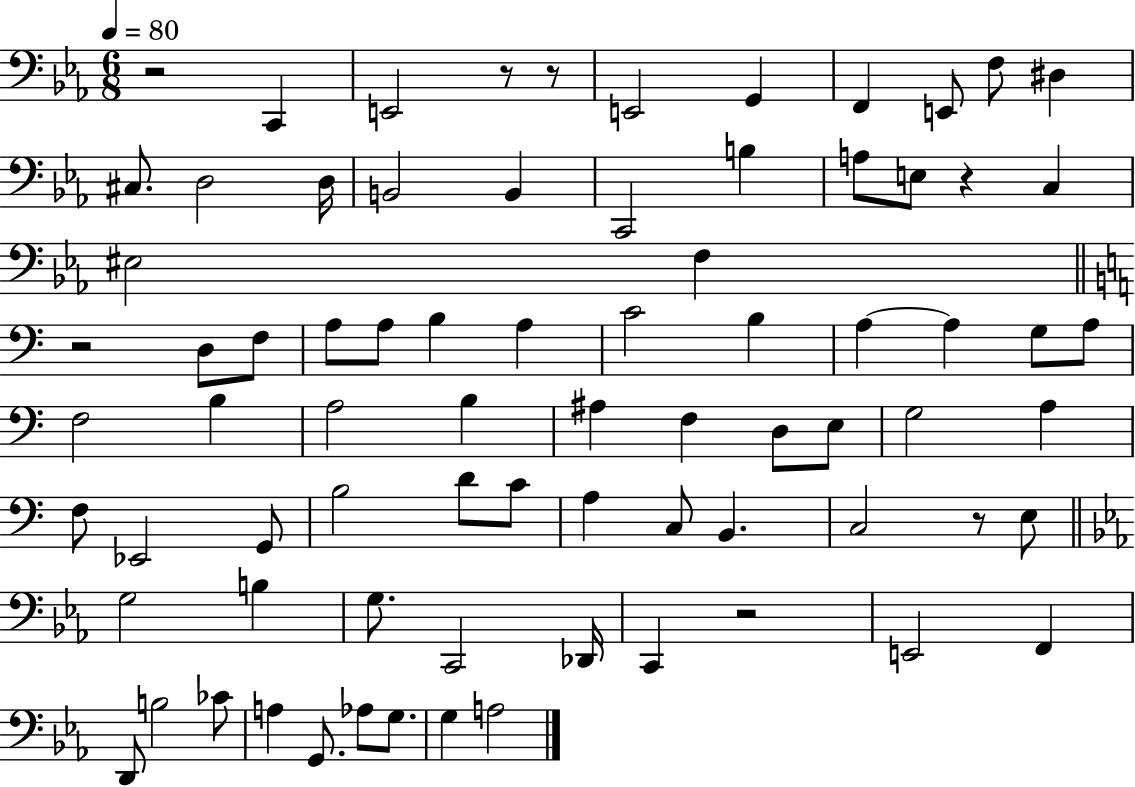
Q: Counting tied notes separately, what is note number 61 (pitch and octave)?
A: F2